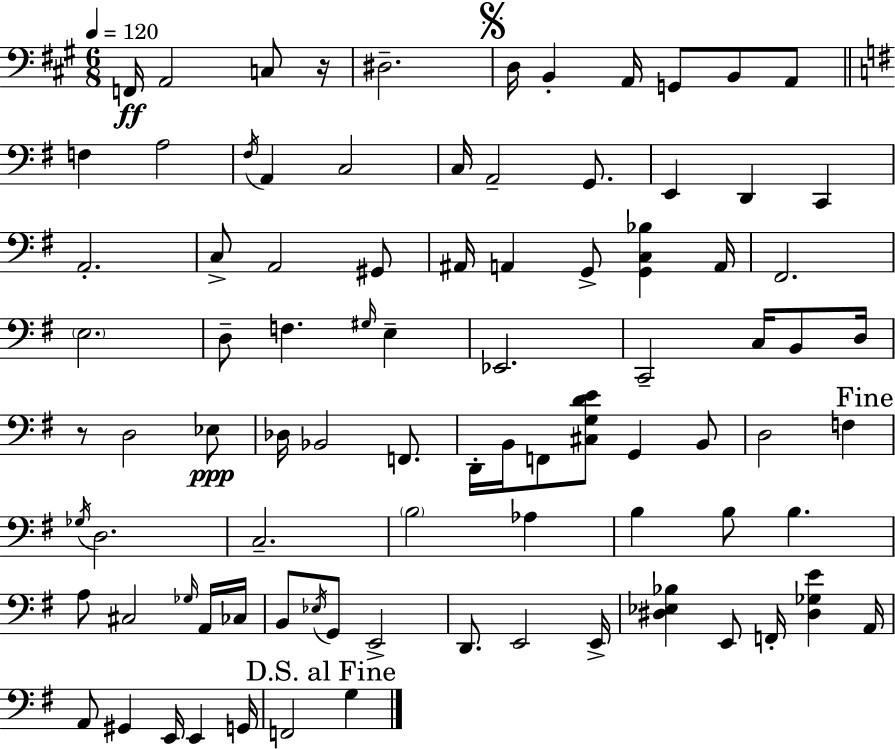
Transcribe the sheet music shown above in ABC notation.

X:1
T:
M:6/8
L:1/8
Q:1/4=120
K:A clef=bass
!ff!=F,,/2 A,,4 =C, z/2 | !tenuto!^D,6 !segno!| D,/2 .B,,2 A,,/2 =G,, B,, A,, ||
K:G clef=bass
=F,2 A,4 | {/F,/2} A,,2 C,4 | C,/2 !tenuto!A,,4 G,,3/2 | E,,2 D,,2 C,,2 |
.A,,6 | !accent!C, A,,4 ^G,, | ^A,,/2 =A,,2 !accent!G,, [G,,C,_B,]2 =A,,/2 | F,,6 |
E,6 | !tenuto!D, =F,3 {^G,/2} !tenuto!E,2 | _E,,6 | !tenuto!C,,4 C,/2 B,, D,/2 |
z D,4 !ppp!_E, | _D,/2 _B,,4 =F,,3/2 | .D,,/2 B,,/2 =F,, [^C,G,DE] G,,2 B,, | D,4 =F,2 "^Fine"|
{/_G,/2} D,6 | !tenuto!C,6 | B,4 _A,2 | B,2 B, B,3 |
A, ^C,4 {_G,/2} A,,/2 _C,/2 | B,, {/_E,/2} G,, !accent!=E,,4 | D,,3/2 E,,4 !accent!E,,/2 | [^D,_E,_B,]2 =E,, .=F,,/2 [^D,_G,=E]2 A,,/2 |
A,, ^G,,2 E,,/2 E,,2 =G,,/2 | =F,,4 G,2 "^D.S. al Fine"|]